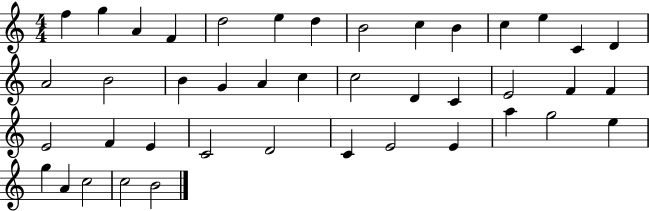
X:1
T:
M:4/4
L:1/8
K:C
f2 g2 A2 F2 | d4 e2 d2 | B4 c2 B2 | c2 e2 C2 D2 |
A4 B4 | B2 G2 A2 c2 | c4 D2 C2 | E4 F2 F2 |
E4 F2 E2 | C4 D4 | C2 E4 E2 | a2 g4 e2 |
g2 A2 c4 | c4 B4 |]